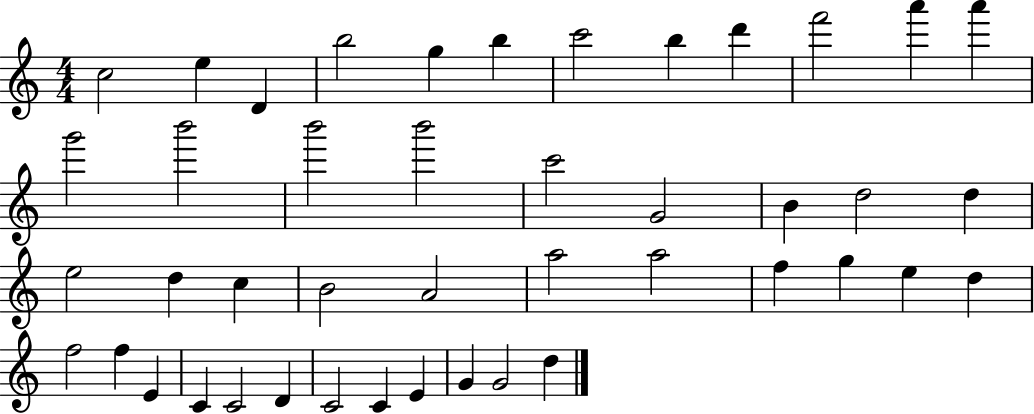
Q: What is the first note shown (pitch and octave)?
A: C5